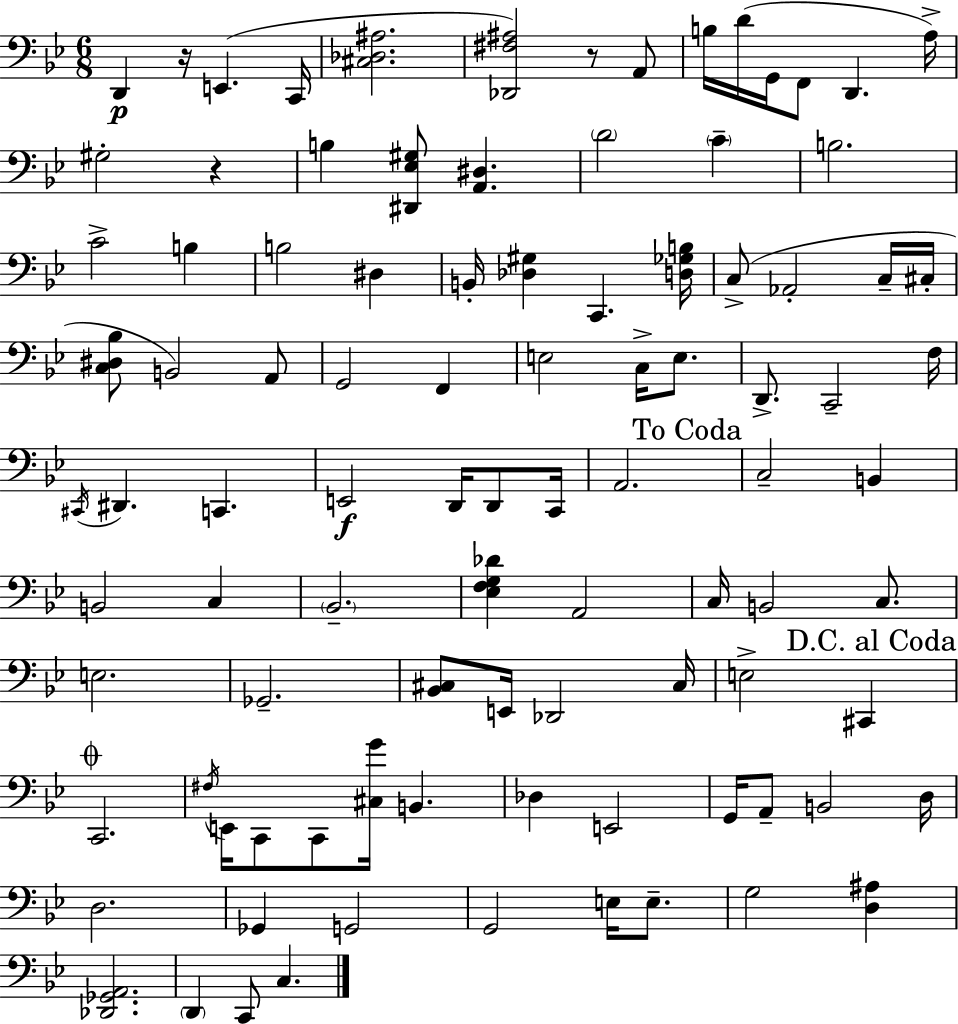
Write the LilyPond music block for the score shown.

{
  \clef bass
  \numericTimeSignature
  \time 6/8
  \key bes \major
  d,4\p r16 e,4.( c,16 | <cis des ais>2. | <des, fis ais>2) r8 a,8 | b16 d'16( g,16 f,8 d,4. a16->) | \break gis2-. r4 | b4 <dis, ees gis>8 <a, dis>4. | \parenthesize d'2 \parenthesize c'4-- | b2. | \break c'2-> b4 | b2 dis4 | b,16-. <des gis>4 c,4. <d ges b>16 | c8->( aes,2-. c16-- cis16-. | \break <c dis bes>8 b,2) a,8 | g,2 f,4 | e2 c16-> e8. | d,8.-> c,2-- f16 | \break \acciaccatura { cis,16 } dis,4. c,4. | e,2\f d,16 d,8 c,16 | a,2. | \once \override Score.RehearsalMark.break-visibility = #begin-of-line-invisible \once \override Score.RehearsalMark.self-alignment-X = #RIGHT \mark "To Coda" c2-- b,4 | \break b,2 c4 | \parenthesize bes,2.-- | <ees f g des'>4 a,2 | c16 b,2 c8. | \break e2. | ges,2.-- | <bes, cis>8 e,16 des,2 cis16 | e2-> cis,4 | \break \once \override Score.RehearsalMark.break-visibility = #begin-of-line-invisible \once \override Score.RehearsalMark.self-alignment-X = #RIGHT \mark "D.C. al Coda" <>^\markup { \musicglyph "scripts.coda" } c,2. | \acciaccatura { fis16 } e,16 c,8 c,8 <cis g'>16 b,4. | des4 e,2 | g,16 a,8-- b,2 d16 | \break d2. | ges,4 g,2 | g,2 e16 e8.-- | g2 <d ais>4 | \break <des, ges, a,>2. | \parenthesize d,4 c,8 c4. | \bar "|."
}